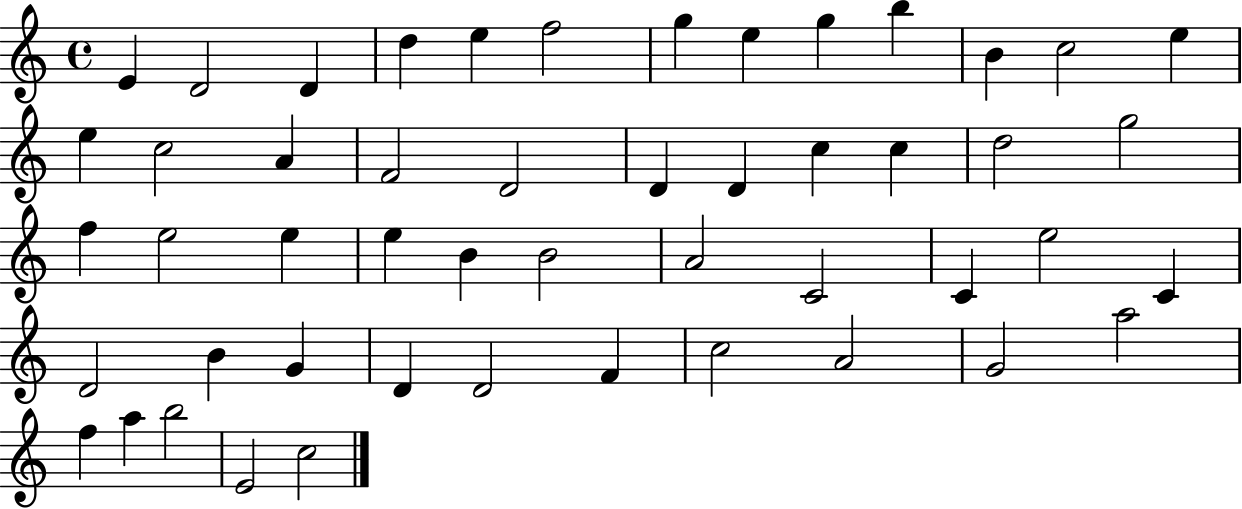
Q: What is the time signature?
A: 4/4